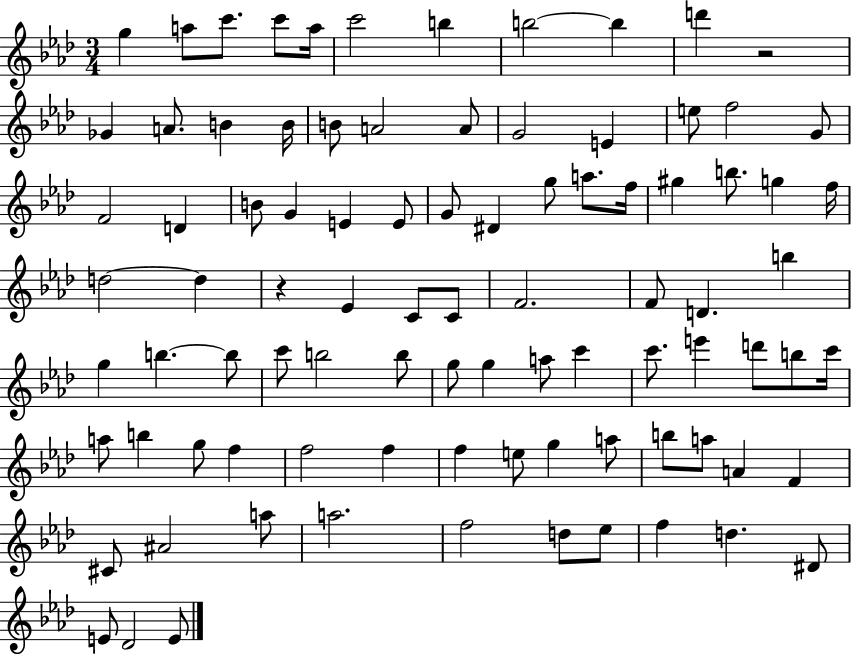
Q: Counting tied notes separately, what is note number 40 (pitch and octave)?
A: Eb4